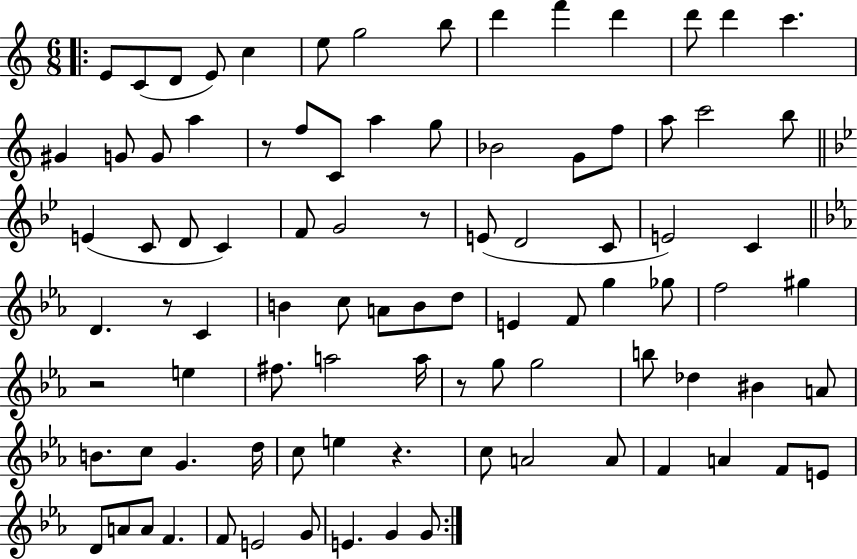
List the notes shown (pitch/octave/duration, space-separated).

E4/e C4/e D4/e E4/e C5/q E5/e G5/h B5/e D6/q F6/q D6/q D6/e D6/q C6/q. G#4/q G4/e G4/e A5/q R/e F5/e C4/e A5/q G5/e Bb4/h G4/e F5/e A5/e C6/h B5/e E4/q C4/e D4/e C4/q F4/e G4/h R/e E4/e D4/h C4/e E4/h C4/q D4/q. R/e C4/q B4/q C5/e A4/e B4/e D5/e E4/q F4/e G5/q Gb5/e F5/h G#5/q R/h E5/q F#5/e. A5/h A5/s R/e G5/e G5/h B5/e Db5/q B#4/q A4/e B4/e. C5/e G4/q. D5/s C5/e E5/q R/q. C5/e A4/h A4/e F4/q A4/q F4/e E4/e D4/e A4/e A4/e F4/q. F4/e E4/h G4/e E4/q. G4/q G4/e